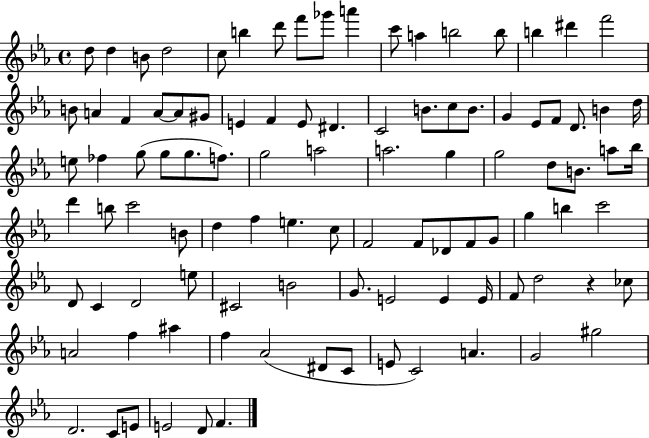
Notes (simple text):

D5/e D5/q B4/e D5/h C5/e B5/q D6/e F6/e Gb6/e A6/q C6/e A5/q B5/h B5/e B5/q D#6/q F6/h B4/e A4/q F4/q A4/e A4/e G#4/e E4/q F4/q E4/e D#4/q. C4/h B4/e. C5/e B4/e. G4/q Eb4/e F4/e D4/e. B4/q D5/s E5/e Fb5/q G5/e G5/e G5/e. F5/e. G5/h A5/h A5/h. G5/q G5/h D5/e B4/e. A5/e Bb5/s D6/q B5/e C6/h B4/e D5/q F5/q E5/q. C5/e F4/h F4/e Db4/e F4/e G4/e G5/q B5/q C6/h D4/e C4/q D4/h E5/e C#4/h B4/h G4/e. E4/h E4/q E4/s F4/e D5/h R/q Cb5/e A4/h F5/q A#5/q F5/q Ab4/h D#4/e C4/e E4/e C4/h A4/q. G4/h G#5/h D4/h. C4/e E4/e E4/h D4/e F4/q.